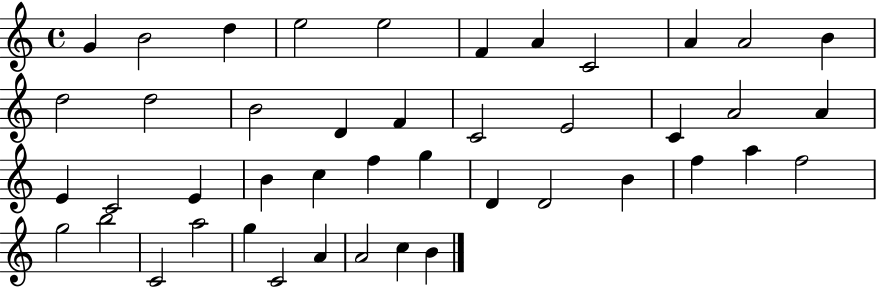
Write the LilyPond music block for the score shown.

{
  \clef treble
  \time 4/4
  \defaultTimeSignature
  \key c \major
  g'4 b'2 d''4 | e''2 e''2 | f'4 a'4 c'2 | a'4 a'2 b'4 | \break d''2 d''2 | b'2 d'4 f'4 | c'2 e'2 | c'4 a'2 a'4 | \break e'4 c'2 e'4 | b'4 c''4 f''4 g''4 | d'4 d'2 b'4 | f''4 a''4 f''2 | \break g''2 b''2 | c'2 a''2 | g''4 c'2 a'4 | a'2 c''4 b'4 | \break \bar "|."
}